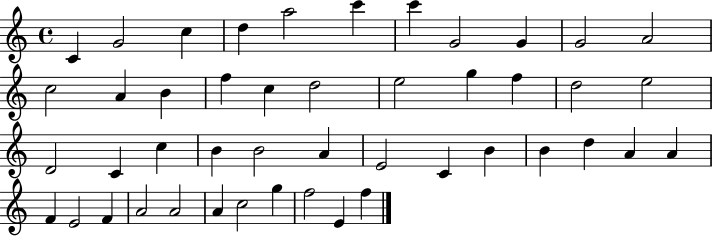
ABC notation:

X:1
T:
M:C
L:1/8
K:C
C2 G4 c2 | d2 a4 c'2 | c'2 G4 G2 | G4 A4 |
c4 A2 B2 | f2 c2 d4 | e4 g2 f2 | d4 e4 |
D4 C2 c2 | B2 B4 A2 | E4 C2 B2 | B2 d2 A2 A2 |
F2 E4 F2 | A4 A4 | A2 c4 g2 | f4 E2 f2 |]